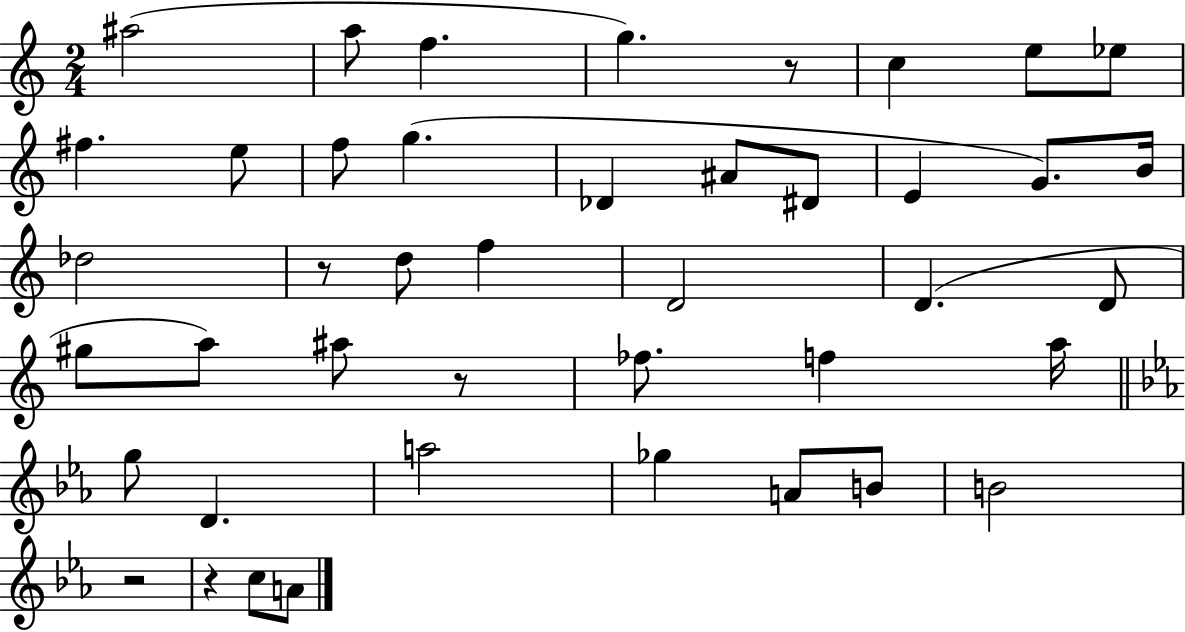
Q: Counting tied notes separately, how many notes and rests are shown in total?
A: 43